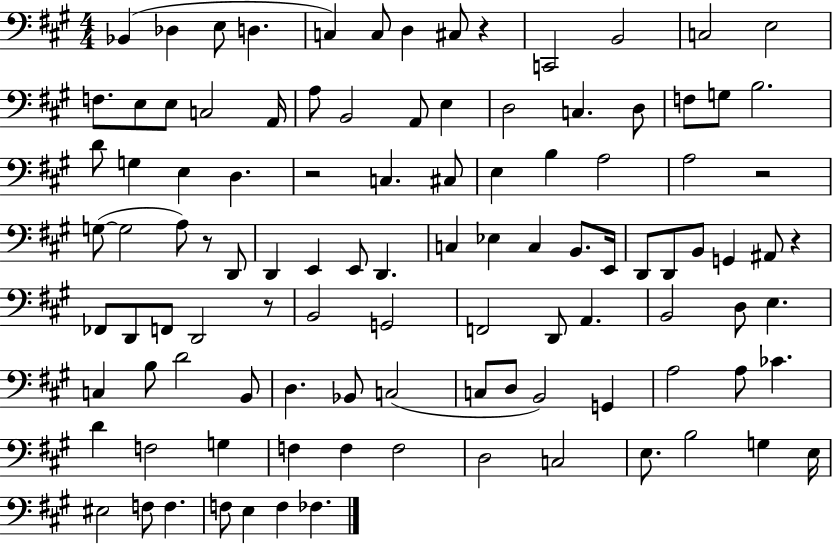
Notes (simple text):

Bb2/q Db3/q E3/e D3/q. C3/q C3/e D3/q C#3/e R/q C2/h B2/h C3/h E3/h F3/e. E3/e E3/e C3/h A2/s A3/e B2/h A2/e E3/q D3/h C3/q. D3/e F3/e G3/e B3/h. D4/e G3/q E3/q D3/q. R/h C3/q. C#3/e E3/q B3/q A3/h A3/h R/h G3/e G3/h A3/e R/e D2/e D2/q E2/q E2/e D2/q. C3/q Eb3/q C3/q B2/e. E2/s D2/e D2/e B2/e G2/q A#2/e R/q Fb2/e D2/e F2/e D2/h R/e B2/h G2/h F2/h D2/e A2/q. B2/h D3/e E3/q. C3/q B3/e D4/h B2/e D3/q. Bb2/e C3/h C3/e D3/e B2/h G2/q A3/h A3/e Cb4/q. D4/q F3/h G3/q F3/q F3/q F3/h D3/h C3/h E3/e. B3/h G3/q E3/s E#3/h F3/e F3/q. F3/e E3/q F3/q Fb3/q.